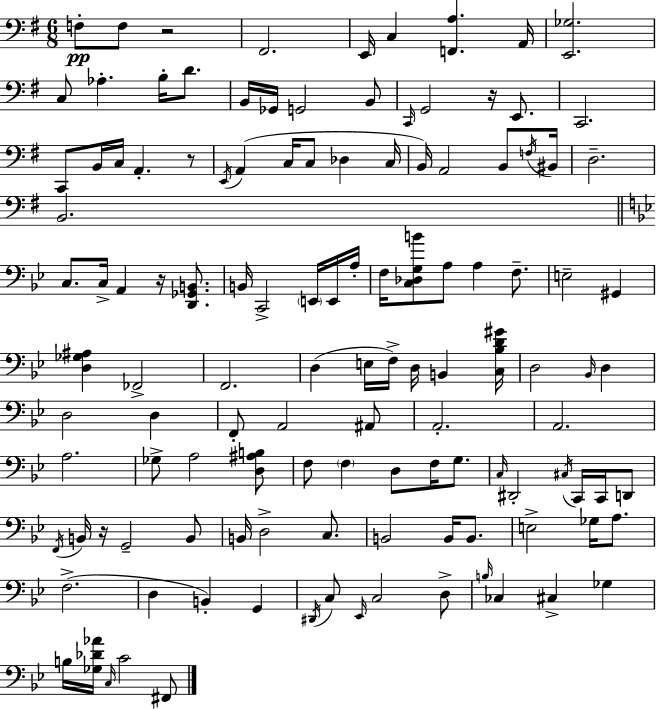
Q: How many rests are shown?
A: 5